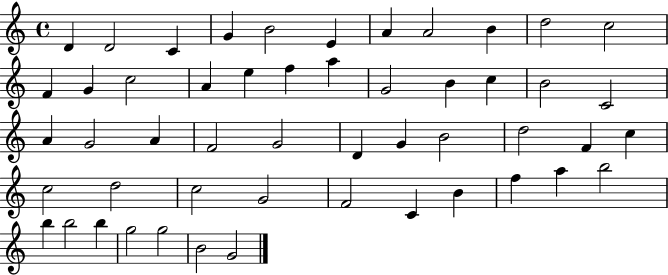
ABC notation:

X:1
T:
M:C
L:1/8
K:C
D2 D4 C2 | G2 B4 E2 | A2 A4 B2 | d4 c4 |
F2 G2 c4 | A2 e2 f2 a2 | G4 B2 c2 | B4 C4 |
A2 G4 A2 | F4 G4 | D2 G2 B4 | d4 F2 c2 |
c4 d4 | c4 G4 | F4 C2 B2 | f2 a2 b4 |
b2 b4 b2 | g4 g4 | B4 G4 |]